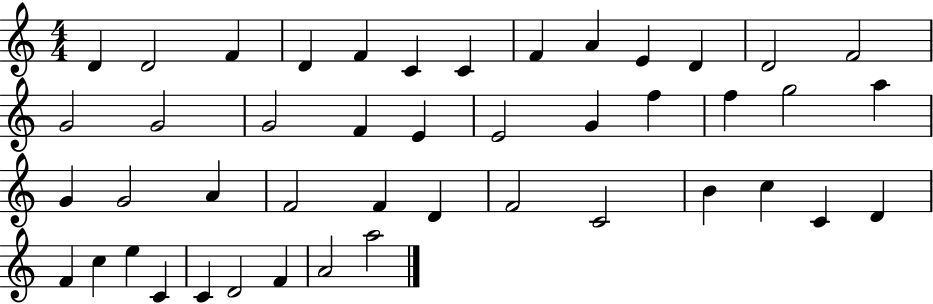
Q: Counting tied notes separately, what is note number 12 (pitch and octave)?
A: D4